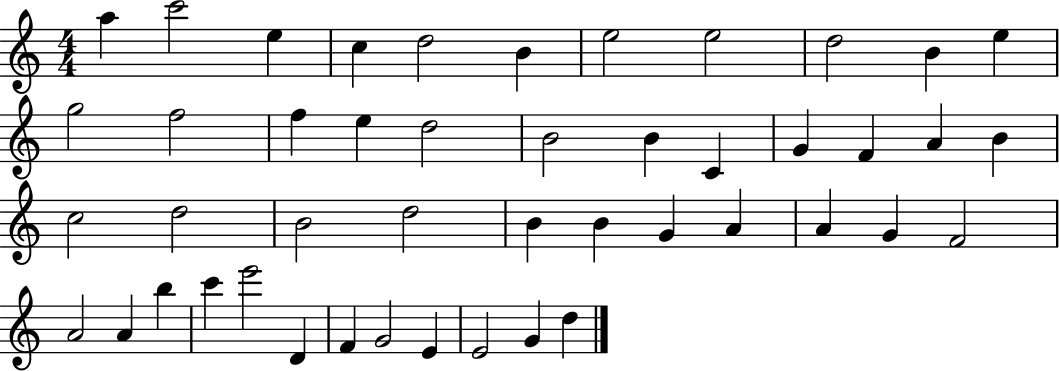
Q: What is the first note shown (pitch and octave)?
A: A5